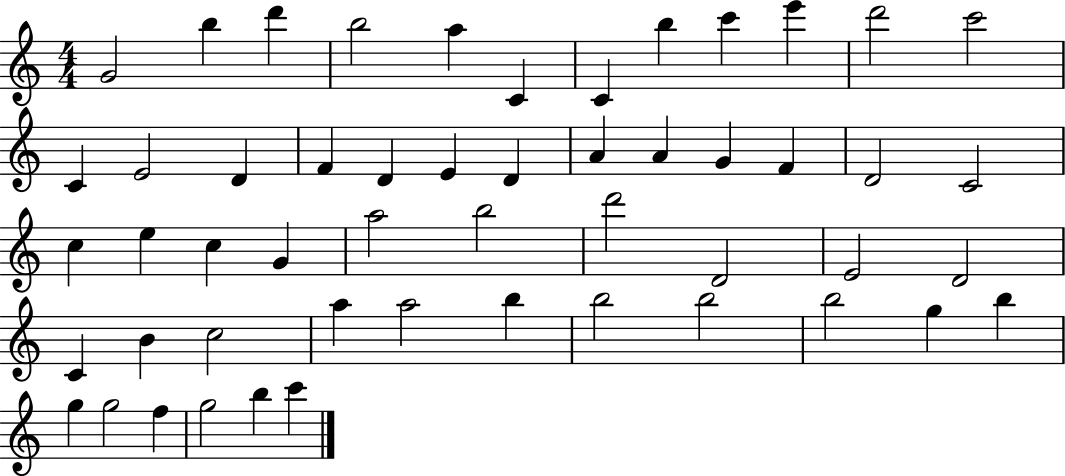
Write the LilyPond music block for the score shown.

{
  \clef treble
  \numericTimeSignature
  \time 4/4
  \key c \major
  g'2 b''4 d'''4 | b''2 a''4 c'4 | c'4 b''4 c'''4 e'''4 | d'''2 c'''2 | \break c'4 e'2 d'4 | f'4 d'4 e'4 d'4 | a'4 a'4 g'4 f'4 | d'2 c'2 | \break c''4 e''4 c''4 g'4 | a''2 b''2 | d'''2 d'2 | e'2 d'2 | \break c'4 b'4 c''2 | a''4 a''2 b''4 | b''2 b''2 | b''2 g''4 b''4 | \break g''4 g''2 f''4 | g''2 b''4 c'''4 | \bar "|."
}